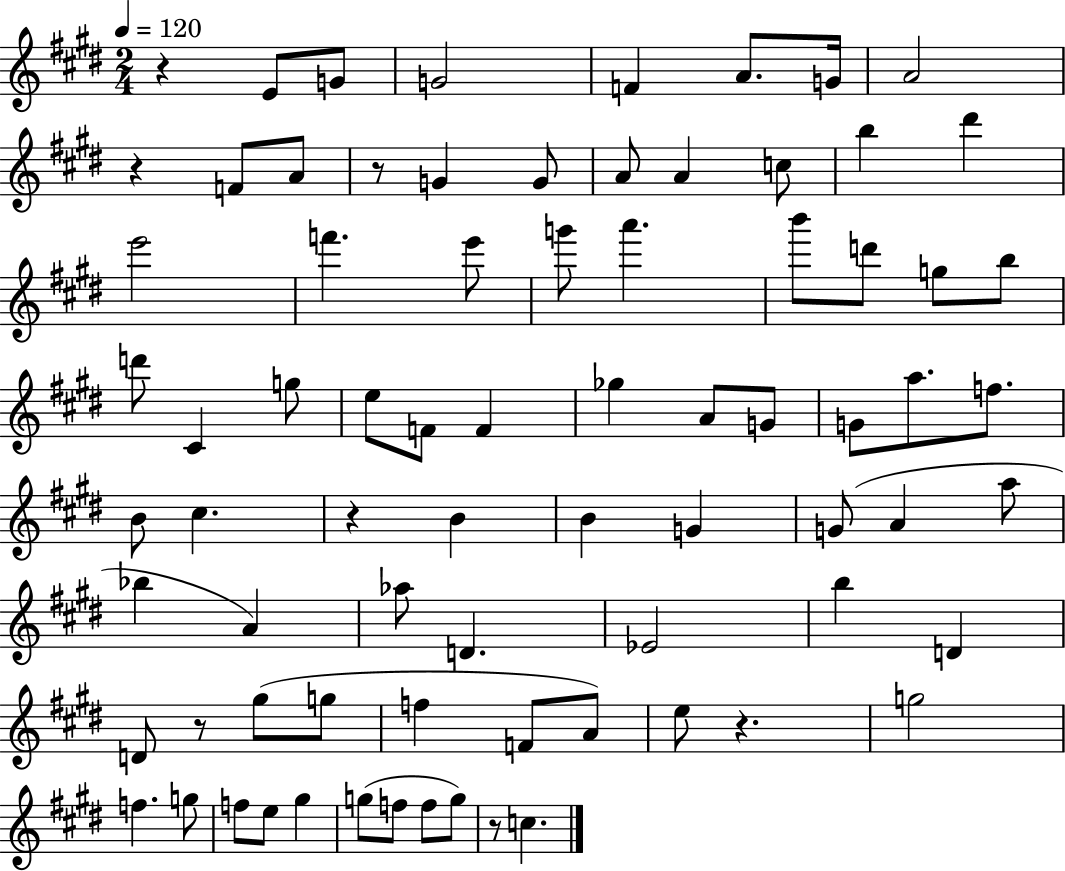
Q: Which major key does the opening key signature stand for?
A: E major